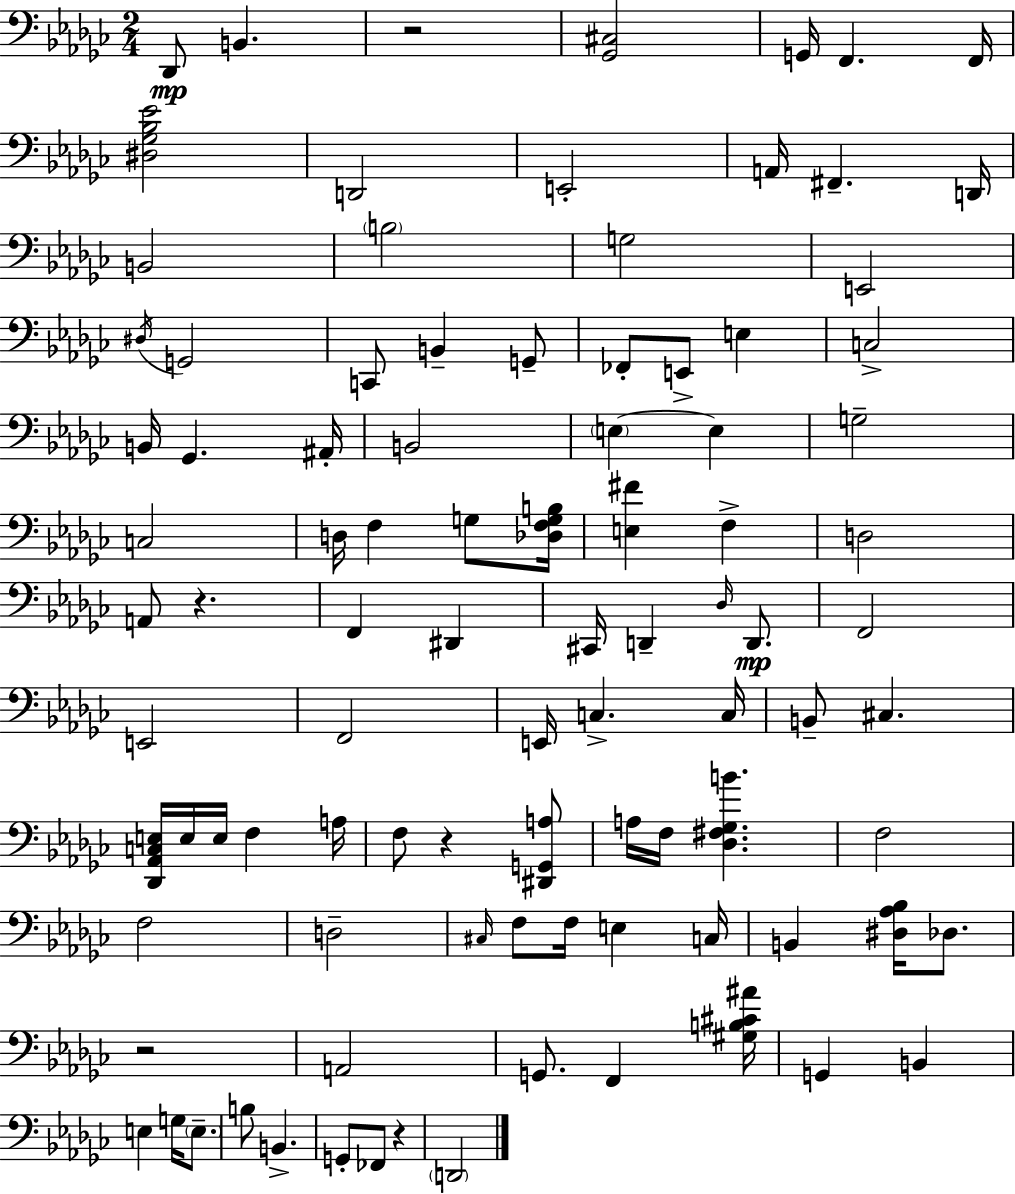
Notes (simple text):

Db2/e B2/q. R/h [Gb2,C#3]/h G2/s F2/q. F2/s [D#3,Gb3,Bb3,Eb4]/h D2/h E2/h A2/s F#2/q. D2/s B2/h B3/h G3/h E2/h {D#3/s} G2/h C2/e B2/q G2/e Fb2/e E2/e E3/q C3/h B2/s Gb2/q. A#2/s B2/h E3/q E3/q G3/h C3/h D3/s F3/q G3/e [Db3,F3,G3,B3]/s [E3,F#4]/q F3/q D3/h A2/e R/q. F2/q D#2/q C#2/s D2/q {Db3/s} D2/e. F2/h E2/h F2/h E2/s C3/q. C3/s B2/e C#3/q. [Db2,Ab2,C3,E3]/s E3/s E3/s F3/q A3/s F3/e R/q [D#2,G2,A3]/e A3/s F3/s [Db3,F#3,Gb3,B4]/q. F3/h F3/h D3/h {C#3/s} F3/e F3/s E3/q C3/s B2/q [D#3,Ab3,Bb3]/s Db3/e. R/h A2/h G2/e. F2/q [G#3,B3,C#4,A#4]/s G2/q B2/q E3/q G3/s E3/e. B3/e B2/q. G2/e Fb2/e R/q D2/h